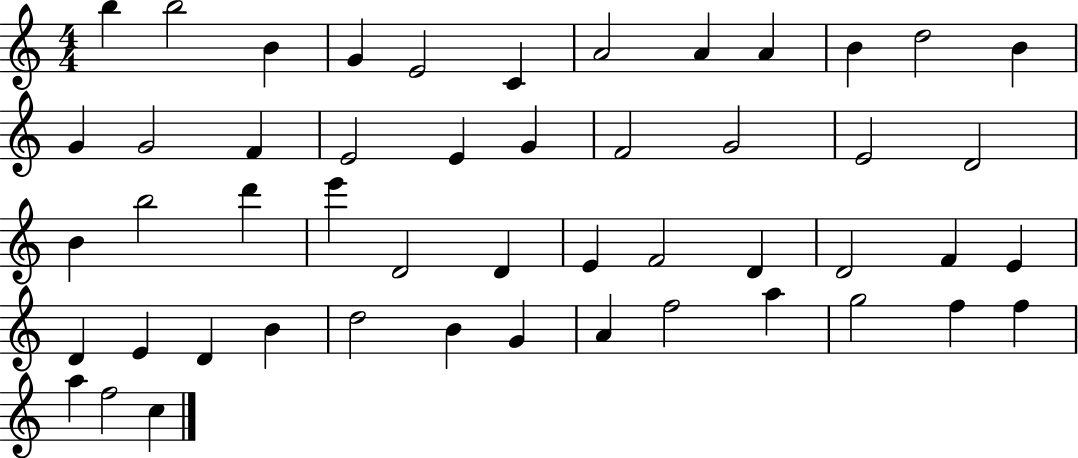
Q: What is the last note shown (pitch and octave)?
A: C5